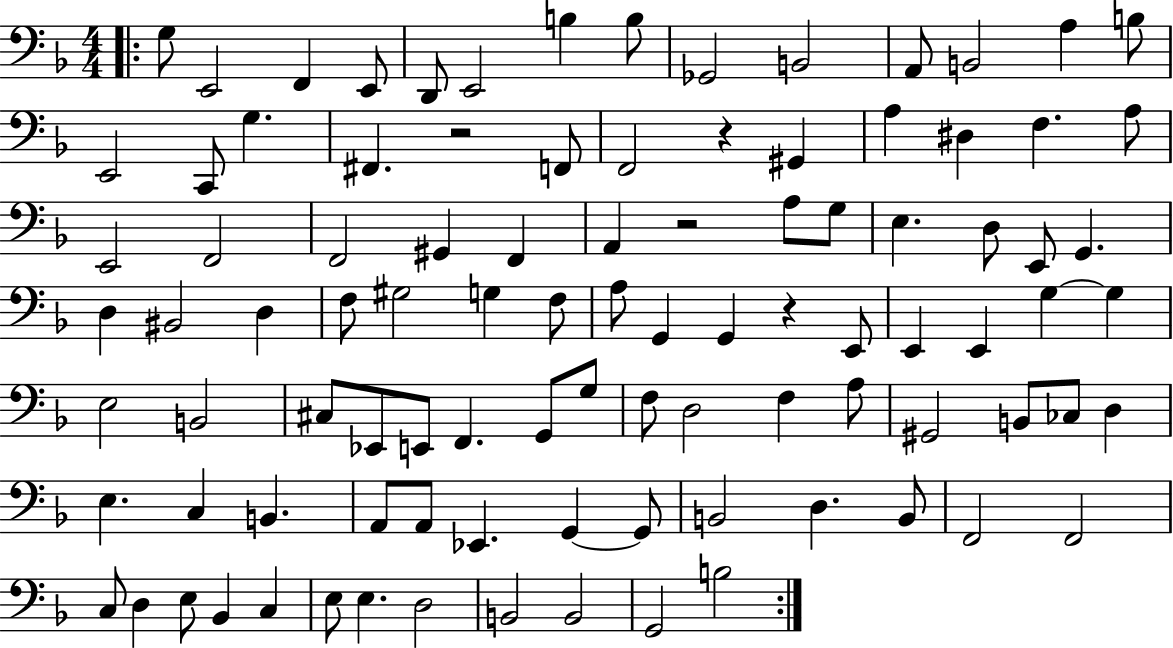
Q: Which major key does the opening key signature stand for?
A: F major